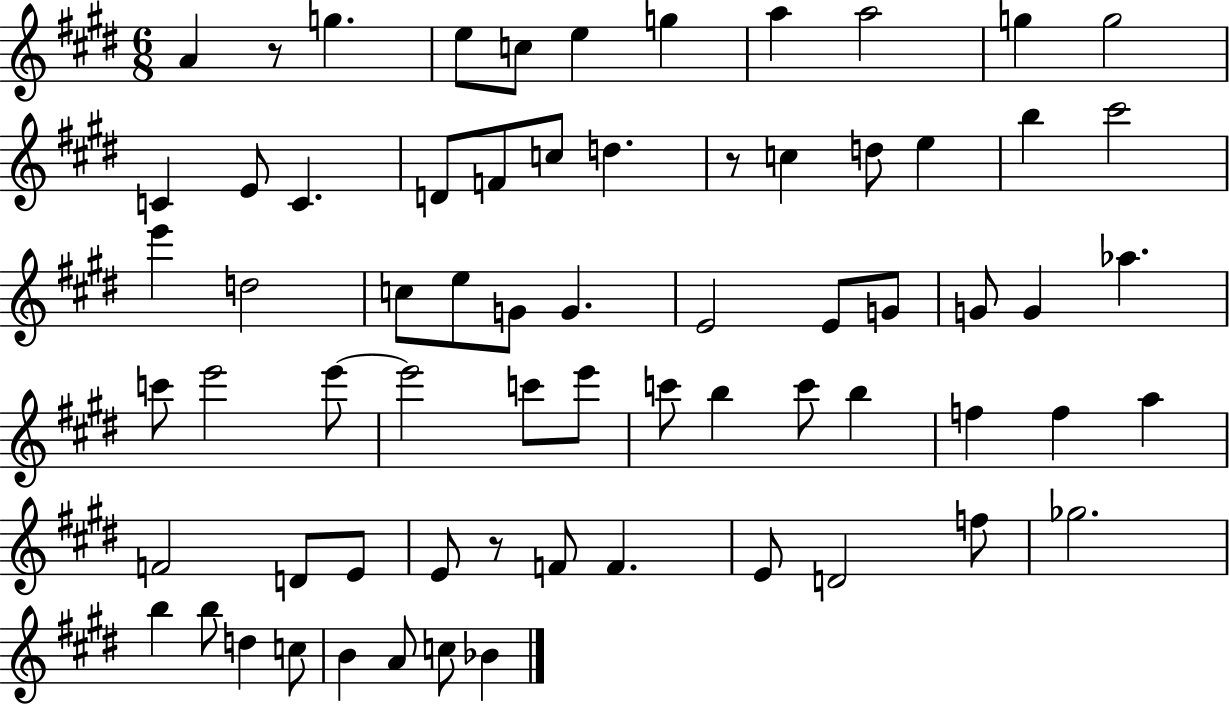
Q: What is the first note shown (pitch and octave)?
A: A4